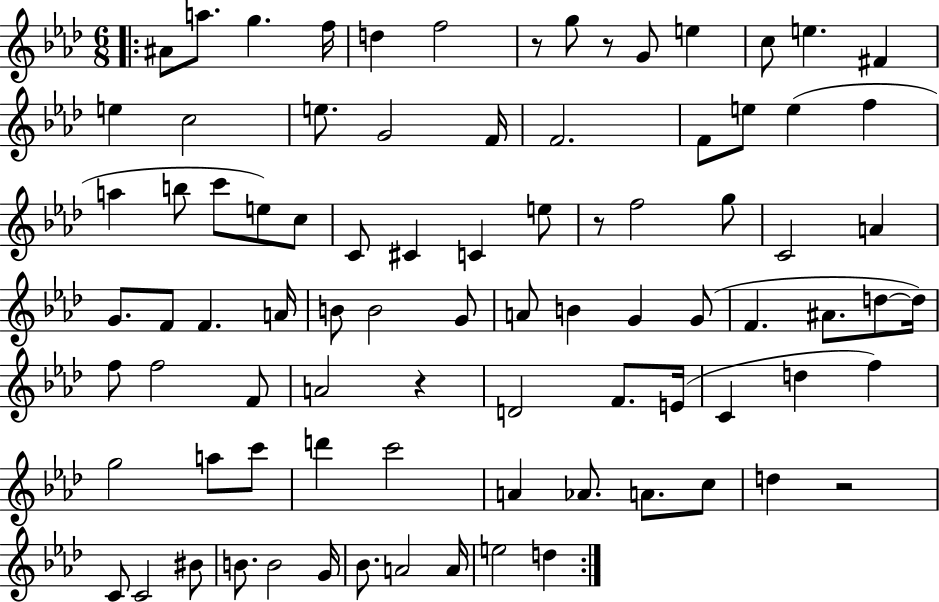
A#4/e A5/e. G5/q. F5/s D5/q F5/h R/e G5/e R/e G4/e E5/q C5/e E5/q. F#4/q E5/q C5/h E5/e. G4/h F4/s F4/h. F4/e E5/e E5/q F5/q A5/q B5/e C6/e E5/e C5/e C4/e C#4/q C4/q E5/e R/e F5/h G5/e C4/h A4/q G4/e. F4/e F4/q. A4/s B4/e B4/h G4/e A4/e B4/q G4/q G4/e F4/q. A#4/e. D5/e D5/s F5/e F5/h F4/e A4/h R/q D4/h F4/e. E4/s C4/q D5/q F5/q G5/h A5/e C6/e D6/q C6/h A4/q Ab4/e. A4/e. C5/e D5/q R/h C4/e C4/h B#4/e B4/e. B4/h G4/s Bb4/e. A4/h A4/s E5/h D5/q